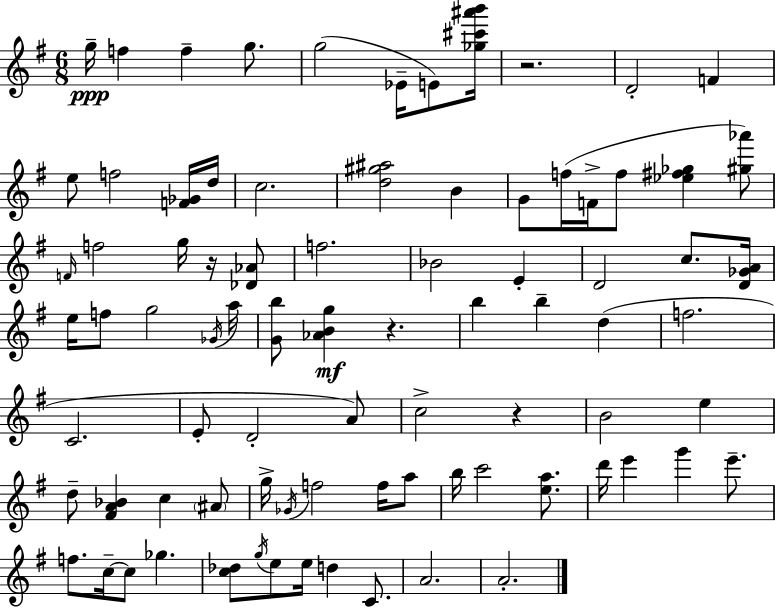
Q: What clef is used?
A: treble